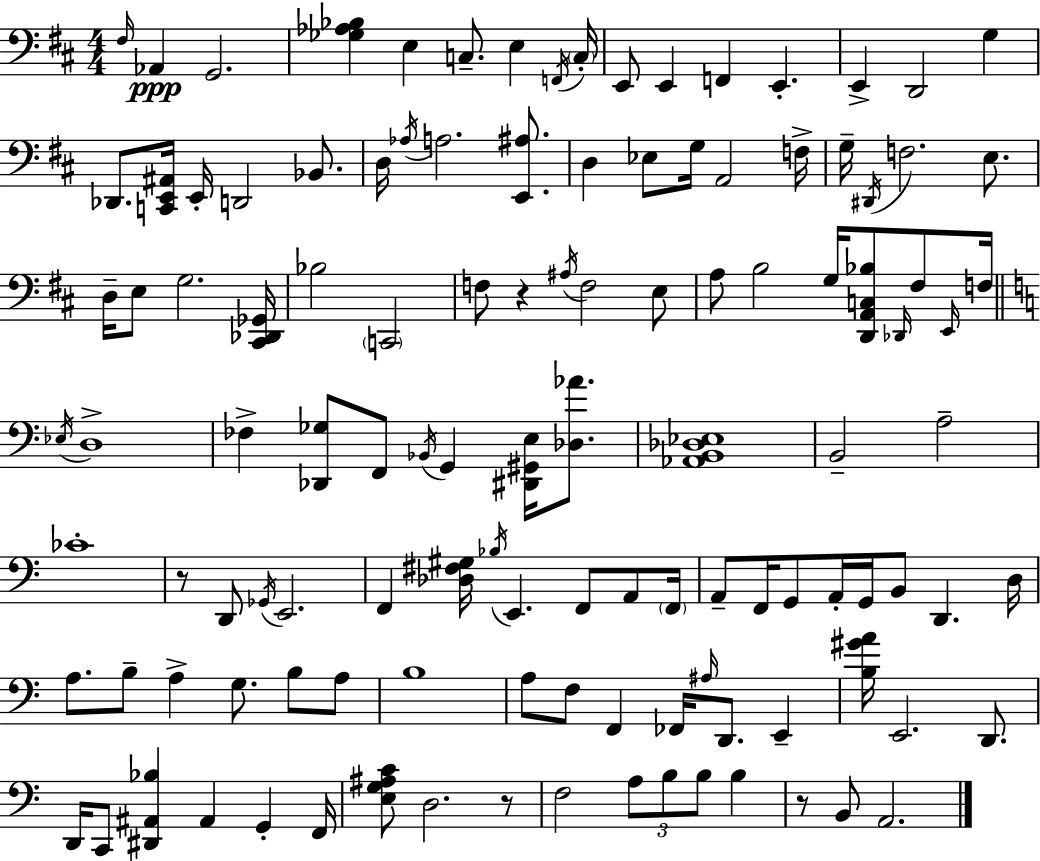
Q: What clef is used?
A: bass